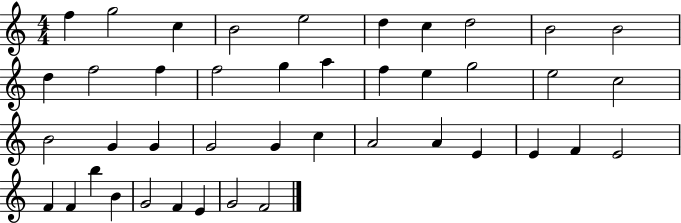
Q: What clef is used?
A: treble